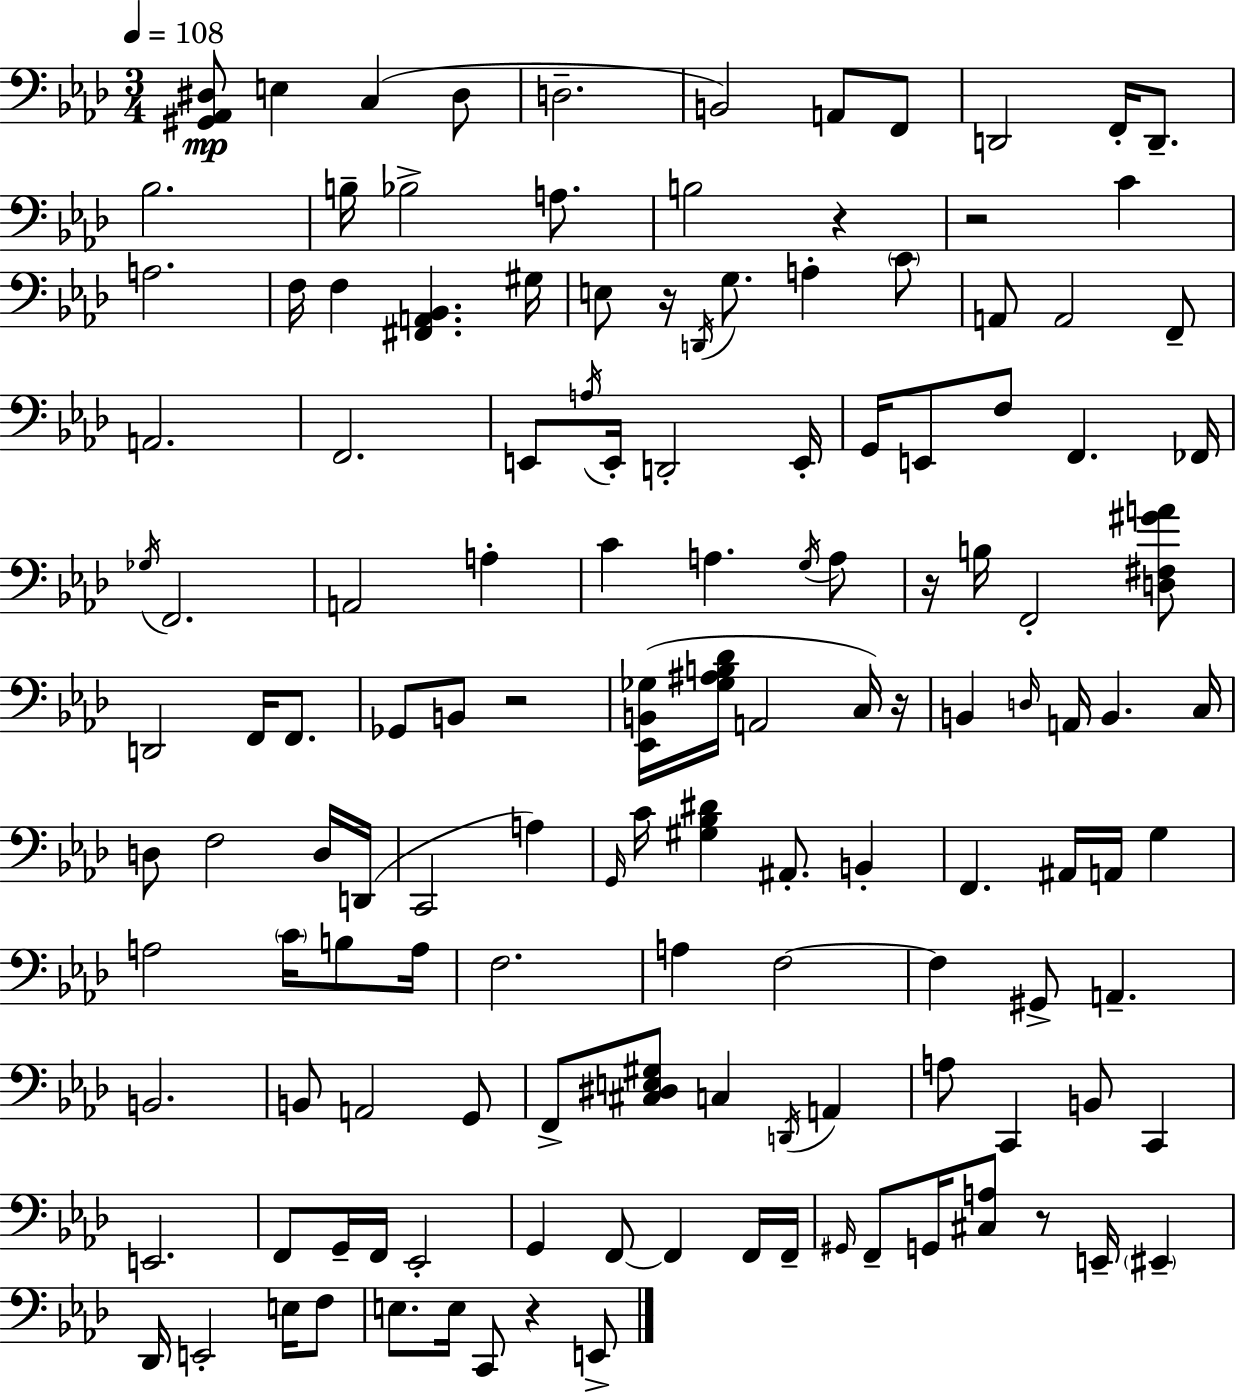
[G#2,Ab2,D#3]/e E3/q C3/q D#3/e D3/h. B2/h A2/e F2/e D2/h F2/s D2/e. Bb3/h. B3/s Bb3/h A3/e. B3/h R/q R/h C4/q A3/h. F3/s F3/q [F#2,A2,Bb2]/q. G#3/s E3/e R/s {D2/s} G3/e. A3/q C4/e A2/e A2/h F2/e A2/h. F2/h. E2/e {A3/s} E2/s D2/h E2/s G2/s E2/e F3/e F2/q. Fb2/s {Gb3/s} F2/h. A2/h A3/q C4/q A3/q. {G3/s} A3/e R/s B3/s F2/h [D3,F#3,G#4,A4]/e D2/h F2/s F2/e. Gb2/e B2/e R/h [Eb2,B2,Gb3]/s [Gb3,A#3,B3,Db4]/s A2/h C3/s R/s B2/q {D3/s} A2/s B2/q. C3/s D3/e F3/h D3/s D2/s C2/h A3/q {G2/s} C4/s [G#3,Bb3,D#4]/q A#2/e. B2/q F2/q. A#2/s A2/s G3/q A3/h C4/s B3/e A3/s F3/h. A3/q F3/h F3/q G#2/e A2/q. B2/h. B2/e A2/h G2/e F2/e [C#3,D#3,E3,G#3]/e C3/q {D2/s} A2/q A3/e C2/q B2/e C2/q E2/h. F2/e G2/s F2/s Eb2/h G2/q F2/e F2/q F2/s F2/s {G#2/s} F2/e G2/s [C#3,A3]/e R/e E2/s E#2/q Db2/s E2/h E3/s F3/e E3/e. E3/s C2/e R/q E2/e